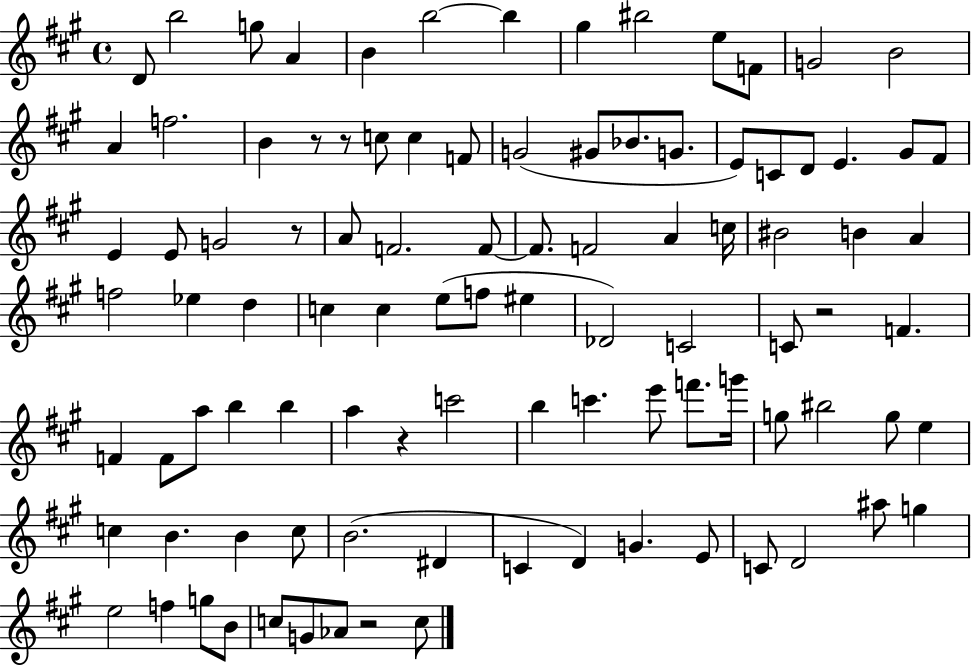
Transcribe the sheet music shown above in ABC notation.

X:1
T:
M:C
L:1/8
K:A
D b4 =g A2 | B2 b4- b2 | g2 ^b4 e =F | =G4 B4 |
A2 =f6 | B2 z z =c =c2 =F | (=G4 ^G _B3/2 =G3/2 | E) =C D E3 G F |
E2 E =G4 z | A =F6 =F- | =F3/2 =F4 A2 =c/2 | ^B4 =B2 A2 |
=f4 _e2 d2 | =c2 =c2 (e =f ^e2 | _D4) =C4 | =C z4 =F3 |
=F2 =F a b2 b2 | a2 z2 =c'4 | b2 =c'3 e' =f'3/2 =g'/2 | =g ^b4 =g e2 |
=c2 B3 B2 =c | (B6 ^D2 | =C2 D2) =G3 E | =C D4 ^a =g2 |
e4 =f2 =g B | =c =G _A z4 =c |]